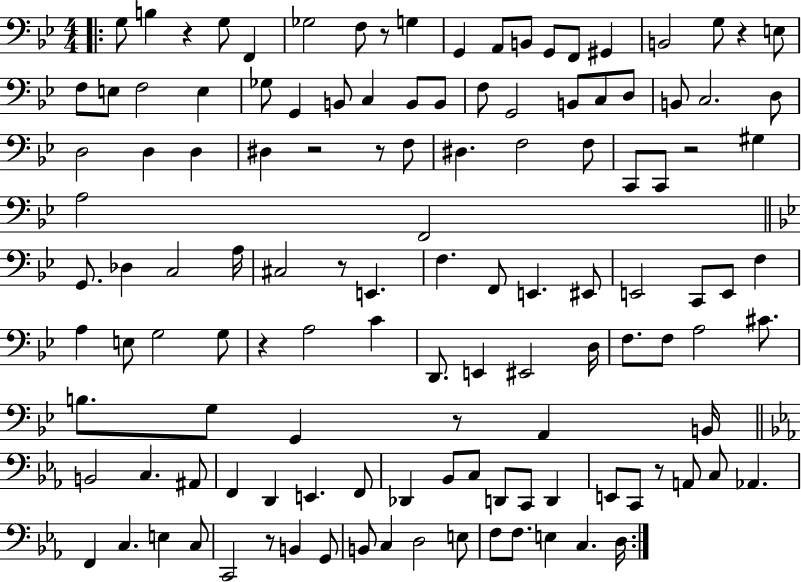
{
  \clef bass
  \numericTimeSignature
  \time 4/4
  \key bes \major
  \repeat volta 2 { \bar ".|:" g8 b4 r4 g8 f,4 | ges2 f8 r8 g4 | g,4 a,8 b,8 g,8 f,8 gis,4 | b,2 g8 r4 e8 | \break f8 e8 f2 e4 | ges8 g,4 b,8 c4 b,8 b,8 | f8 g,2 b,8 c8 d8 | b,8 c2. d8 | \break d2 d4 d4 | dis4 r2 r8 f8 | dis4. f2 f8 | c,8 c,8 r2 gis4 | \break a2 f,2 | \bar "||" \break \key bes \major g,8. des4 c2 a16 | cis2 r8 e,4. | f4. f,8 e,4. eis,8 | e,2 c,8 e,8 f4 | \break a4 e8 g2 g8 | r4 a2 c'4 | d,8. e,4 eis,2 d16 | f8. f8 a2 cis'8. | \break b8. g8 g,4 r8 a,4 b,16 | \bar "||" \break \key ees \major b,2 c4. ais,8 | f,4 d,4 e,4. f,8 | des,4 bes,8 c8 d,8 c,8 d,4 | e,8 c,8 r8 a,8 c8 aes,4. | \break f,4 c4. e4 c8 | c,2 r8 b,4 g,8 | b,8 c4 d2 e8 | f8 f8. e4 c4. d16 | \break }
}